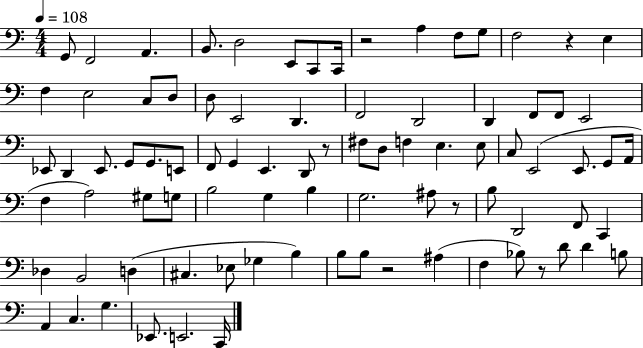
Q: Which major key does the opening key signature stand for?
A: C major